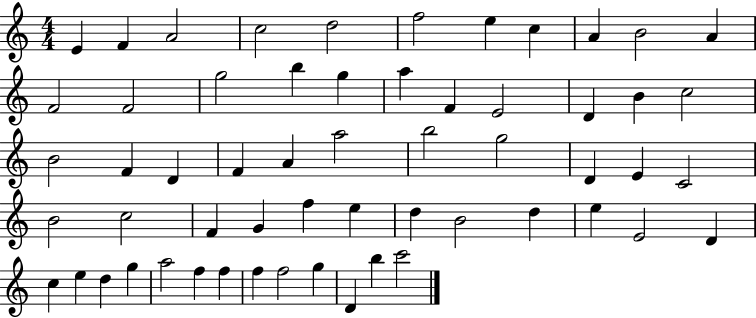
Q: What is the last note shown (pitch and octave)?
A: C6